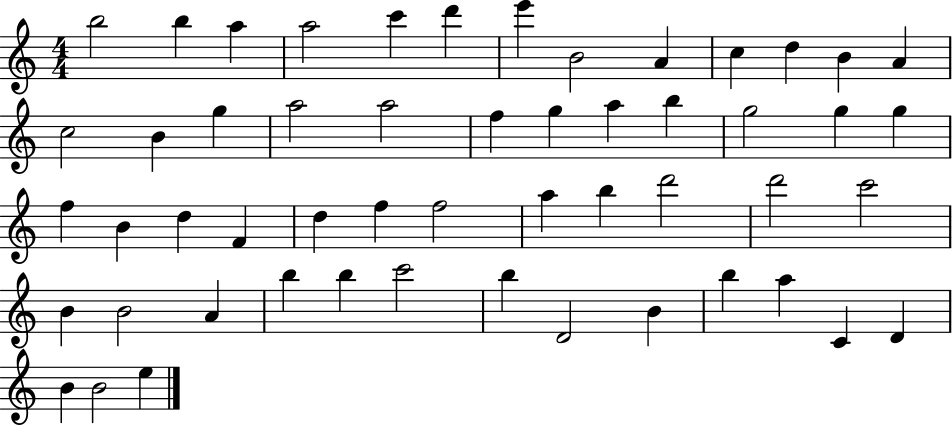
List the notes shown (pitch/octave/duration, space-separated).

B5/h B5/q A5/q A5/h C6/q D6/q E6/q B4/h A4/q C5/q D5/q B4/q A4/q C5/h B4/q G5/q A5/h A5/h F5/q G5/q A5/q B5/q G5/h G5/q G5/q F5/q B4/q D5/q F4/q D5/q F5/q F5/h A5/q B5/q D6/h D6/h C6/h B4/q B4/h A4/q B5/q B5/q C6/h B5/q D4/h B4/q B5/q A5/q C4/q D4/q B4/q B4/h E5/q